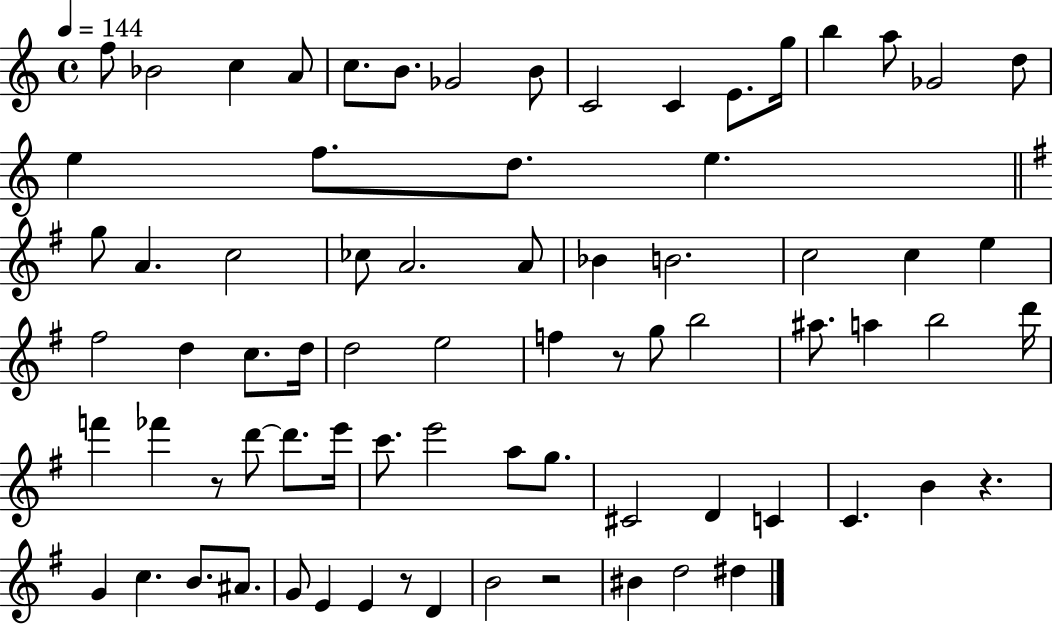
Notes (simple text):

F5/e Bb4/h C5/q A4/e C5/e. B4/e. Gb4/h B4/e C4/h C4/q E4/e. G5/s B5/q A5/e Gb4/h D5/e E5/q F5/e. D5/e. E5/q. G5/e A4/q. C5/h Cb5/e A4/h. A4/e Bb4/q B4/h. C5/h C5/q E5/q F#5/h D5/q C5/e. D5/s D5/h E5/h F5/q R/e G5/e B5/h A#5/e. A5/q B5/h D6/s F6/q Fb6/q R/e D6/e D6/e. E6/s C6/e. E6/h A5/e G5/e. C#4/h D4/q C4/q C4/q. B4/q R/q. G4/q C5/q. B4/e. A#4/e. G4/e E4/q E4/q R/e D4/q B4/h R/h B#4/q D5/h D#5/q